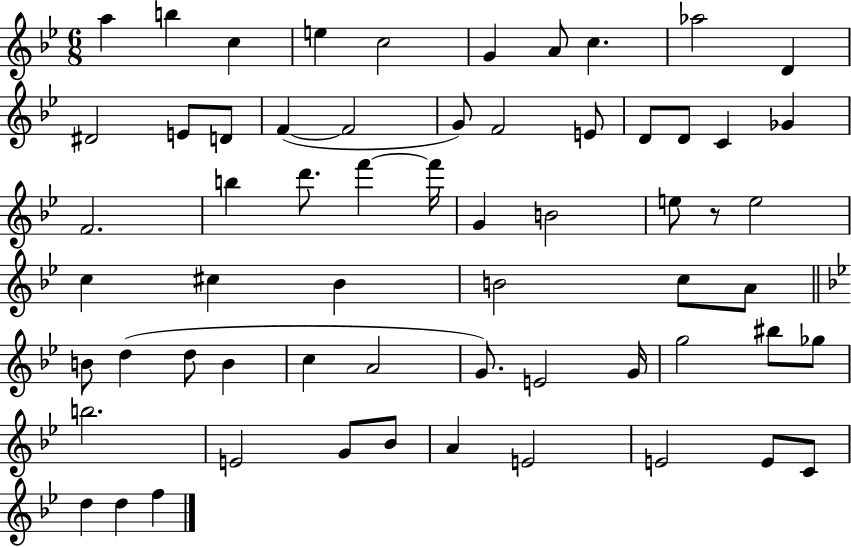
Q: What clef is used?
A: treble